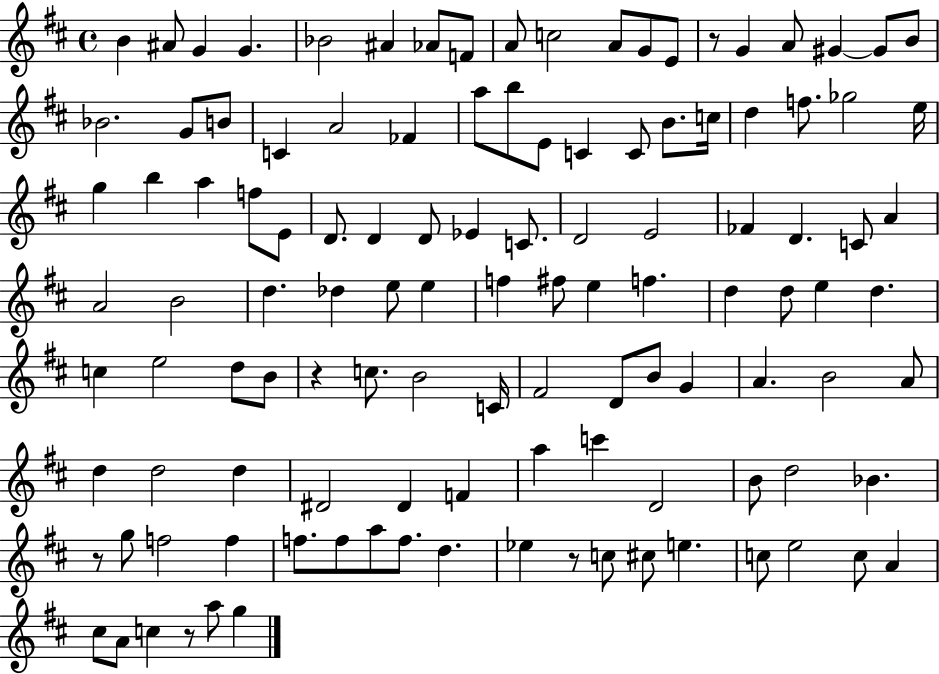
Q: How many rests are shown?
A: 5